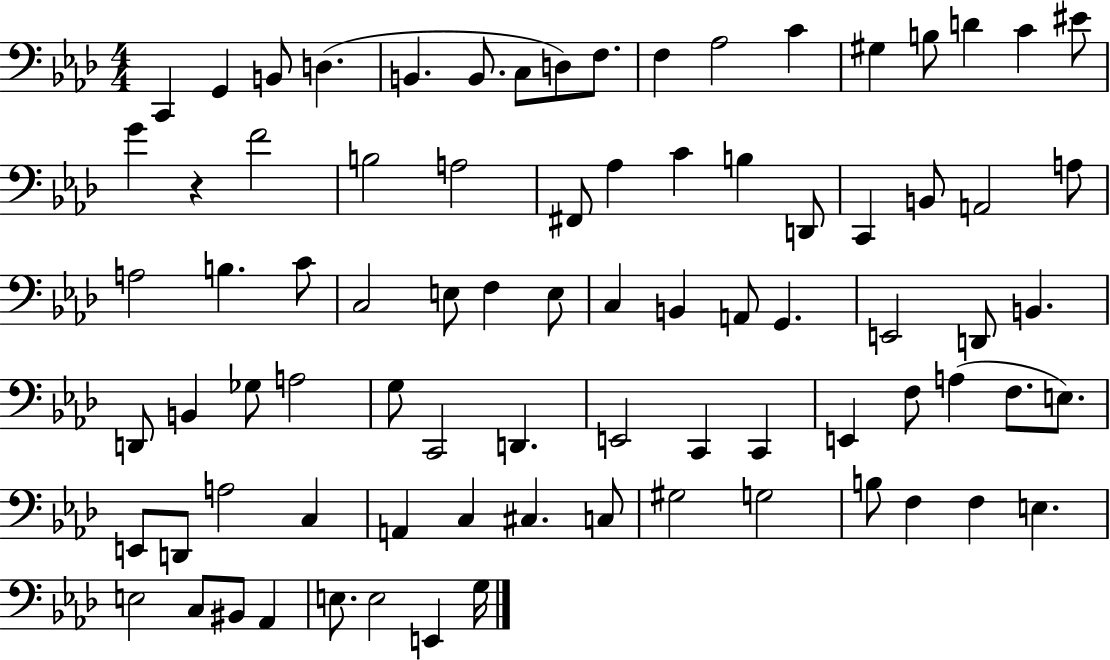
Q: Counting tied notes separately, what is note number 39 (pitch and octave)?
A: B2